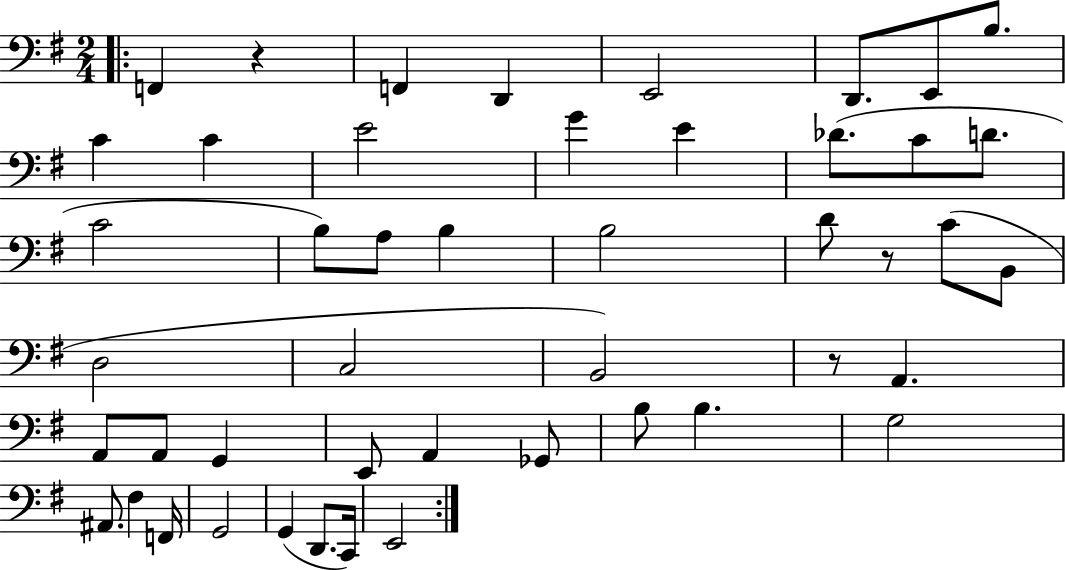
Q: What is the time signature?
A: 2/4